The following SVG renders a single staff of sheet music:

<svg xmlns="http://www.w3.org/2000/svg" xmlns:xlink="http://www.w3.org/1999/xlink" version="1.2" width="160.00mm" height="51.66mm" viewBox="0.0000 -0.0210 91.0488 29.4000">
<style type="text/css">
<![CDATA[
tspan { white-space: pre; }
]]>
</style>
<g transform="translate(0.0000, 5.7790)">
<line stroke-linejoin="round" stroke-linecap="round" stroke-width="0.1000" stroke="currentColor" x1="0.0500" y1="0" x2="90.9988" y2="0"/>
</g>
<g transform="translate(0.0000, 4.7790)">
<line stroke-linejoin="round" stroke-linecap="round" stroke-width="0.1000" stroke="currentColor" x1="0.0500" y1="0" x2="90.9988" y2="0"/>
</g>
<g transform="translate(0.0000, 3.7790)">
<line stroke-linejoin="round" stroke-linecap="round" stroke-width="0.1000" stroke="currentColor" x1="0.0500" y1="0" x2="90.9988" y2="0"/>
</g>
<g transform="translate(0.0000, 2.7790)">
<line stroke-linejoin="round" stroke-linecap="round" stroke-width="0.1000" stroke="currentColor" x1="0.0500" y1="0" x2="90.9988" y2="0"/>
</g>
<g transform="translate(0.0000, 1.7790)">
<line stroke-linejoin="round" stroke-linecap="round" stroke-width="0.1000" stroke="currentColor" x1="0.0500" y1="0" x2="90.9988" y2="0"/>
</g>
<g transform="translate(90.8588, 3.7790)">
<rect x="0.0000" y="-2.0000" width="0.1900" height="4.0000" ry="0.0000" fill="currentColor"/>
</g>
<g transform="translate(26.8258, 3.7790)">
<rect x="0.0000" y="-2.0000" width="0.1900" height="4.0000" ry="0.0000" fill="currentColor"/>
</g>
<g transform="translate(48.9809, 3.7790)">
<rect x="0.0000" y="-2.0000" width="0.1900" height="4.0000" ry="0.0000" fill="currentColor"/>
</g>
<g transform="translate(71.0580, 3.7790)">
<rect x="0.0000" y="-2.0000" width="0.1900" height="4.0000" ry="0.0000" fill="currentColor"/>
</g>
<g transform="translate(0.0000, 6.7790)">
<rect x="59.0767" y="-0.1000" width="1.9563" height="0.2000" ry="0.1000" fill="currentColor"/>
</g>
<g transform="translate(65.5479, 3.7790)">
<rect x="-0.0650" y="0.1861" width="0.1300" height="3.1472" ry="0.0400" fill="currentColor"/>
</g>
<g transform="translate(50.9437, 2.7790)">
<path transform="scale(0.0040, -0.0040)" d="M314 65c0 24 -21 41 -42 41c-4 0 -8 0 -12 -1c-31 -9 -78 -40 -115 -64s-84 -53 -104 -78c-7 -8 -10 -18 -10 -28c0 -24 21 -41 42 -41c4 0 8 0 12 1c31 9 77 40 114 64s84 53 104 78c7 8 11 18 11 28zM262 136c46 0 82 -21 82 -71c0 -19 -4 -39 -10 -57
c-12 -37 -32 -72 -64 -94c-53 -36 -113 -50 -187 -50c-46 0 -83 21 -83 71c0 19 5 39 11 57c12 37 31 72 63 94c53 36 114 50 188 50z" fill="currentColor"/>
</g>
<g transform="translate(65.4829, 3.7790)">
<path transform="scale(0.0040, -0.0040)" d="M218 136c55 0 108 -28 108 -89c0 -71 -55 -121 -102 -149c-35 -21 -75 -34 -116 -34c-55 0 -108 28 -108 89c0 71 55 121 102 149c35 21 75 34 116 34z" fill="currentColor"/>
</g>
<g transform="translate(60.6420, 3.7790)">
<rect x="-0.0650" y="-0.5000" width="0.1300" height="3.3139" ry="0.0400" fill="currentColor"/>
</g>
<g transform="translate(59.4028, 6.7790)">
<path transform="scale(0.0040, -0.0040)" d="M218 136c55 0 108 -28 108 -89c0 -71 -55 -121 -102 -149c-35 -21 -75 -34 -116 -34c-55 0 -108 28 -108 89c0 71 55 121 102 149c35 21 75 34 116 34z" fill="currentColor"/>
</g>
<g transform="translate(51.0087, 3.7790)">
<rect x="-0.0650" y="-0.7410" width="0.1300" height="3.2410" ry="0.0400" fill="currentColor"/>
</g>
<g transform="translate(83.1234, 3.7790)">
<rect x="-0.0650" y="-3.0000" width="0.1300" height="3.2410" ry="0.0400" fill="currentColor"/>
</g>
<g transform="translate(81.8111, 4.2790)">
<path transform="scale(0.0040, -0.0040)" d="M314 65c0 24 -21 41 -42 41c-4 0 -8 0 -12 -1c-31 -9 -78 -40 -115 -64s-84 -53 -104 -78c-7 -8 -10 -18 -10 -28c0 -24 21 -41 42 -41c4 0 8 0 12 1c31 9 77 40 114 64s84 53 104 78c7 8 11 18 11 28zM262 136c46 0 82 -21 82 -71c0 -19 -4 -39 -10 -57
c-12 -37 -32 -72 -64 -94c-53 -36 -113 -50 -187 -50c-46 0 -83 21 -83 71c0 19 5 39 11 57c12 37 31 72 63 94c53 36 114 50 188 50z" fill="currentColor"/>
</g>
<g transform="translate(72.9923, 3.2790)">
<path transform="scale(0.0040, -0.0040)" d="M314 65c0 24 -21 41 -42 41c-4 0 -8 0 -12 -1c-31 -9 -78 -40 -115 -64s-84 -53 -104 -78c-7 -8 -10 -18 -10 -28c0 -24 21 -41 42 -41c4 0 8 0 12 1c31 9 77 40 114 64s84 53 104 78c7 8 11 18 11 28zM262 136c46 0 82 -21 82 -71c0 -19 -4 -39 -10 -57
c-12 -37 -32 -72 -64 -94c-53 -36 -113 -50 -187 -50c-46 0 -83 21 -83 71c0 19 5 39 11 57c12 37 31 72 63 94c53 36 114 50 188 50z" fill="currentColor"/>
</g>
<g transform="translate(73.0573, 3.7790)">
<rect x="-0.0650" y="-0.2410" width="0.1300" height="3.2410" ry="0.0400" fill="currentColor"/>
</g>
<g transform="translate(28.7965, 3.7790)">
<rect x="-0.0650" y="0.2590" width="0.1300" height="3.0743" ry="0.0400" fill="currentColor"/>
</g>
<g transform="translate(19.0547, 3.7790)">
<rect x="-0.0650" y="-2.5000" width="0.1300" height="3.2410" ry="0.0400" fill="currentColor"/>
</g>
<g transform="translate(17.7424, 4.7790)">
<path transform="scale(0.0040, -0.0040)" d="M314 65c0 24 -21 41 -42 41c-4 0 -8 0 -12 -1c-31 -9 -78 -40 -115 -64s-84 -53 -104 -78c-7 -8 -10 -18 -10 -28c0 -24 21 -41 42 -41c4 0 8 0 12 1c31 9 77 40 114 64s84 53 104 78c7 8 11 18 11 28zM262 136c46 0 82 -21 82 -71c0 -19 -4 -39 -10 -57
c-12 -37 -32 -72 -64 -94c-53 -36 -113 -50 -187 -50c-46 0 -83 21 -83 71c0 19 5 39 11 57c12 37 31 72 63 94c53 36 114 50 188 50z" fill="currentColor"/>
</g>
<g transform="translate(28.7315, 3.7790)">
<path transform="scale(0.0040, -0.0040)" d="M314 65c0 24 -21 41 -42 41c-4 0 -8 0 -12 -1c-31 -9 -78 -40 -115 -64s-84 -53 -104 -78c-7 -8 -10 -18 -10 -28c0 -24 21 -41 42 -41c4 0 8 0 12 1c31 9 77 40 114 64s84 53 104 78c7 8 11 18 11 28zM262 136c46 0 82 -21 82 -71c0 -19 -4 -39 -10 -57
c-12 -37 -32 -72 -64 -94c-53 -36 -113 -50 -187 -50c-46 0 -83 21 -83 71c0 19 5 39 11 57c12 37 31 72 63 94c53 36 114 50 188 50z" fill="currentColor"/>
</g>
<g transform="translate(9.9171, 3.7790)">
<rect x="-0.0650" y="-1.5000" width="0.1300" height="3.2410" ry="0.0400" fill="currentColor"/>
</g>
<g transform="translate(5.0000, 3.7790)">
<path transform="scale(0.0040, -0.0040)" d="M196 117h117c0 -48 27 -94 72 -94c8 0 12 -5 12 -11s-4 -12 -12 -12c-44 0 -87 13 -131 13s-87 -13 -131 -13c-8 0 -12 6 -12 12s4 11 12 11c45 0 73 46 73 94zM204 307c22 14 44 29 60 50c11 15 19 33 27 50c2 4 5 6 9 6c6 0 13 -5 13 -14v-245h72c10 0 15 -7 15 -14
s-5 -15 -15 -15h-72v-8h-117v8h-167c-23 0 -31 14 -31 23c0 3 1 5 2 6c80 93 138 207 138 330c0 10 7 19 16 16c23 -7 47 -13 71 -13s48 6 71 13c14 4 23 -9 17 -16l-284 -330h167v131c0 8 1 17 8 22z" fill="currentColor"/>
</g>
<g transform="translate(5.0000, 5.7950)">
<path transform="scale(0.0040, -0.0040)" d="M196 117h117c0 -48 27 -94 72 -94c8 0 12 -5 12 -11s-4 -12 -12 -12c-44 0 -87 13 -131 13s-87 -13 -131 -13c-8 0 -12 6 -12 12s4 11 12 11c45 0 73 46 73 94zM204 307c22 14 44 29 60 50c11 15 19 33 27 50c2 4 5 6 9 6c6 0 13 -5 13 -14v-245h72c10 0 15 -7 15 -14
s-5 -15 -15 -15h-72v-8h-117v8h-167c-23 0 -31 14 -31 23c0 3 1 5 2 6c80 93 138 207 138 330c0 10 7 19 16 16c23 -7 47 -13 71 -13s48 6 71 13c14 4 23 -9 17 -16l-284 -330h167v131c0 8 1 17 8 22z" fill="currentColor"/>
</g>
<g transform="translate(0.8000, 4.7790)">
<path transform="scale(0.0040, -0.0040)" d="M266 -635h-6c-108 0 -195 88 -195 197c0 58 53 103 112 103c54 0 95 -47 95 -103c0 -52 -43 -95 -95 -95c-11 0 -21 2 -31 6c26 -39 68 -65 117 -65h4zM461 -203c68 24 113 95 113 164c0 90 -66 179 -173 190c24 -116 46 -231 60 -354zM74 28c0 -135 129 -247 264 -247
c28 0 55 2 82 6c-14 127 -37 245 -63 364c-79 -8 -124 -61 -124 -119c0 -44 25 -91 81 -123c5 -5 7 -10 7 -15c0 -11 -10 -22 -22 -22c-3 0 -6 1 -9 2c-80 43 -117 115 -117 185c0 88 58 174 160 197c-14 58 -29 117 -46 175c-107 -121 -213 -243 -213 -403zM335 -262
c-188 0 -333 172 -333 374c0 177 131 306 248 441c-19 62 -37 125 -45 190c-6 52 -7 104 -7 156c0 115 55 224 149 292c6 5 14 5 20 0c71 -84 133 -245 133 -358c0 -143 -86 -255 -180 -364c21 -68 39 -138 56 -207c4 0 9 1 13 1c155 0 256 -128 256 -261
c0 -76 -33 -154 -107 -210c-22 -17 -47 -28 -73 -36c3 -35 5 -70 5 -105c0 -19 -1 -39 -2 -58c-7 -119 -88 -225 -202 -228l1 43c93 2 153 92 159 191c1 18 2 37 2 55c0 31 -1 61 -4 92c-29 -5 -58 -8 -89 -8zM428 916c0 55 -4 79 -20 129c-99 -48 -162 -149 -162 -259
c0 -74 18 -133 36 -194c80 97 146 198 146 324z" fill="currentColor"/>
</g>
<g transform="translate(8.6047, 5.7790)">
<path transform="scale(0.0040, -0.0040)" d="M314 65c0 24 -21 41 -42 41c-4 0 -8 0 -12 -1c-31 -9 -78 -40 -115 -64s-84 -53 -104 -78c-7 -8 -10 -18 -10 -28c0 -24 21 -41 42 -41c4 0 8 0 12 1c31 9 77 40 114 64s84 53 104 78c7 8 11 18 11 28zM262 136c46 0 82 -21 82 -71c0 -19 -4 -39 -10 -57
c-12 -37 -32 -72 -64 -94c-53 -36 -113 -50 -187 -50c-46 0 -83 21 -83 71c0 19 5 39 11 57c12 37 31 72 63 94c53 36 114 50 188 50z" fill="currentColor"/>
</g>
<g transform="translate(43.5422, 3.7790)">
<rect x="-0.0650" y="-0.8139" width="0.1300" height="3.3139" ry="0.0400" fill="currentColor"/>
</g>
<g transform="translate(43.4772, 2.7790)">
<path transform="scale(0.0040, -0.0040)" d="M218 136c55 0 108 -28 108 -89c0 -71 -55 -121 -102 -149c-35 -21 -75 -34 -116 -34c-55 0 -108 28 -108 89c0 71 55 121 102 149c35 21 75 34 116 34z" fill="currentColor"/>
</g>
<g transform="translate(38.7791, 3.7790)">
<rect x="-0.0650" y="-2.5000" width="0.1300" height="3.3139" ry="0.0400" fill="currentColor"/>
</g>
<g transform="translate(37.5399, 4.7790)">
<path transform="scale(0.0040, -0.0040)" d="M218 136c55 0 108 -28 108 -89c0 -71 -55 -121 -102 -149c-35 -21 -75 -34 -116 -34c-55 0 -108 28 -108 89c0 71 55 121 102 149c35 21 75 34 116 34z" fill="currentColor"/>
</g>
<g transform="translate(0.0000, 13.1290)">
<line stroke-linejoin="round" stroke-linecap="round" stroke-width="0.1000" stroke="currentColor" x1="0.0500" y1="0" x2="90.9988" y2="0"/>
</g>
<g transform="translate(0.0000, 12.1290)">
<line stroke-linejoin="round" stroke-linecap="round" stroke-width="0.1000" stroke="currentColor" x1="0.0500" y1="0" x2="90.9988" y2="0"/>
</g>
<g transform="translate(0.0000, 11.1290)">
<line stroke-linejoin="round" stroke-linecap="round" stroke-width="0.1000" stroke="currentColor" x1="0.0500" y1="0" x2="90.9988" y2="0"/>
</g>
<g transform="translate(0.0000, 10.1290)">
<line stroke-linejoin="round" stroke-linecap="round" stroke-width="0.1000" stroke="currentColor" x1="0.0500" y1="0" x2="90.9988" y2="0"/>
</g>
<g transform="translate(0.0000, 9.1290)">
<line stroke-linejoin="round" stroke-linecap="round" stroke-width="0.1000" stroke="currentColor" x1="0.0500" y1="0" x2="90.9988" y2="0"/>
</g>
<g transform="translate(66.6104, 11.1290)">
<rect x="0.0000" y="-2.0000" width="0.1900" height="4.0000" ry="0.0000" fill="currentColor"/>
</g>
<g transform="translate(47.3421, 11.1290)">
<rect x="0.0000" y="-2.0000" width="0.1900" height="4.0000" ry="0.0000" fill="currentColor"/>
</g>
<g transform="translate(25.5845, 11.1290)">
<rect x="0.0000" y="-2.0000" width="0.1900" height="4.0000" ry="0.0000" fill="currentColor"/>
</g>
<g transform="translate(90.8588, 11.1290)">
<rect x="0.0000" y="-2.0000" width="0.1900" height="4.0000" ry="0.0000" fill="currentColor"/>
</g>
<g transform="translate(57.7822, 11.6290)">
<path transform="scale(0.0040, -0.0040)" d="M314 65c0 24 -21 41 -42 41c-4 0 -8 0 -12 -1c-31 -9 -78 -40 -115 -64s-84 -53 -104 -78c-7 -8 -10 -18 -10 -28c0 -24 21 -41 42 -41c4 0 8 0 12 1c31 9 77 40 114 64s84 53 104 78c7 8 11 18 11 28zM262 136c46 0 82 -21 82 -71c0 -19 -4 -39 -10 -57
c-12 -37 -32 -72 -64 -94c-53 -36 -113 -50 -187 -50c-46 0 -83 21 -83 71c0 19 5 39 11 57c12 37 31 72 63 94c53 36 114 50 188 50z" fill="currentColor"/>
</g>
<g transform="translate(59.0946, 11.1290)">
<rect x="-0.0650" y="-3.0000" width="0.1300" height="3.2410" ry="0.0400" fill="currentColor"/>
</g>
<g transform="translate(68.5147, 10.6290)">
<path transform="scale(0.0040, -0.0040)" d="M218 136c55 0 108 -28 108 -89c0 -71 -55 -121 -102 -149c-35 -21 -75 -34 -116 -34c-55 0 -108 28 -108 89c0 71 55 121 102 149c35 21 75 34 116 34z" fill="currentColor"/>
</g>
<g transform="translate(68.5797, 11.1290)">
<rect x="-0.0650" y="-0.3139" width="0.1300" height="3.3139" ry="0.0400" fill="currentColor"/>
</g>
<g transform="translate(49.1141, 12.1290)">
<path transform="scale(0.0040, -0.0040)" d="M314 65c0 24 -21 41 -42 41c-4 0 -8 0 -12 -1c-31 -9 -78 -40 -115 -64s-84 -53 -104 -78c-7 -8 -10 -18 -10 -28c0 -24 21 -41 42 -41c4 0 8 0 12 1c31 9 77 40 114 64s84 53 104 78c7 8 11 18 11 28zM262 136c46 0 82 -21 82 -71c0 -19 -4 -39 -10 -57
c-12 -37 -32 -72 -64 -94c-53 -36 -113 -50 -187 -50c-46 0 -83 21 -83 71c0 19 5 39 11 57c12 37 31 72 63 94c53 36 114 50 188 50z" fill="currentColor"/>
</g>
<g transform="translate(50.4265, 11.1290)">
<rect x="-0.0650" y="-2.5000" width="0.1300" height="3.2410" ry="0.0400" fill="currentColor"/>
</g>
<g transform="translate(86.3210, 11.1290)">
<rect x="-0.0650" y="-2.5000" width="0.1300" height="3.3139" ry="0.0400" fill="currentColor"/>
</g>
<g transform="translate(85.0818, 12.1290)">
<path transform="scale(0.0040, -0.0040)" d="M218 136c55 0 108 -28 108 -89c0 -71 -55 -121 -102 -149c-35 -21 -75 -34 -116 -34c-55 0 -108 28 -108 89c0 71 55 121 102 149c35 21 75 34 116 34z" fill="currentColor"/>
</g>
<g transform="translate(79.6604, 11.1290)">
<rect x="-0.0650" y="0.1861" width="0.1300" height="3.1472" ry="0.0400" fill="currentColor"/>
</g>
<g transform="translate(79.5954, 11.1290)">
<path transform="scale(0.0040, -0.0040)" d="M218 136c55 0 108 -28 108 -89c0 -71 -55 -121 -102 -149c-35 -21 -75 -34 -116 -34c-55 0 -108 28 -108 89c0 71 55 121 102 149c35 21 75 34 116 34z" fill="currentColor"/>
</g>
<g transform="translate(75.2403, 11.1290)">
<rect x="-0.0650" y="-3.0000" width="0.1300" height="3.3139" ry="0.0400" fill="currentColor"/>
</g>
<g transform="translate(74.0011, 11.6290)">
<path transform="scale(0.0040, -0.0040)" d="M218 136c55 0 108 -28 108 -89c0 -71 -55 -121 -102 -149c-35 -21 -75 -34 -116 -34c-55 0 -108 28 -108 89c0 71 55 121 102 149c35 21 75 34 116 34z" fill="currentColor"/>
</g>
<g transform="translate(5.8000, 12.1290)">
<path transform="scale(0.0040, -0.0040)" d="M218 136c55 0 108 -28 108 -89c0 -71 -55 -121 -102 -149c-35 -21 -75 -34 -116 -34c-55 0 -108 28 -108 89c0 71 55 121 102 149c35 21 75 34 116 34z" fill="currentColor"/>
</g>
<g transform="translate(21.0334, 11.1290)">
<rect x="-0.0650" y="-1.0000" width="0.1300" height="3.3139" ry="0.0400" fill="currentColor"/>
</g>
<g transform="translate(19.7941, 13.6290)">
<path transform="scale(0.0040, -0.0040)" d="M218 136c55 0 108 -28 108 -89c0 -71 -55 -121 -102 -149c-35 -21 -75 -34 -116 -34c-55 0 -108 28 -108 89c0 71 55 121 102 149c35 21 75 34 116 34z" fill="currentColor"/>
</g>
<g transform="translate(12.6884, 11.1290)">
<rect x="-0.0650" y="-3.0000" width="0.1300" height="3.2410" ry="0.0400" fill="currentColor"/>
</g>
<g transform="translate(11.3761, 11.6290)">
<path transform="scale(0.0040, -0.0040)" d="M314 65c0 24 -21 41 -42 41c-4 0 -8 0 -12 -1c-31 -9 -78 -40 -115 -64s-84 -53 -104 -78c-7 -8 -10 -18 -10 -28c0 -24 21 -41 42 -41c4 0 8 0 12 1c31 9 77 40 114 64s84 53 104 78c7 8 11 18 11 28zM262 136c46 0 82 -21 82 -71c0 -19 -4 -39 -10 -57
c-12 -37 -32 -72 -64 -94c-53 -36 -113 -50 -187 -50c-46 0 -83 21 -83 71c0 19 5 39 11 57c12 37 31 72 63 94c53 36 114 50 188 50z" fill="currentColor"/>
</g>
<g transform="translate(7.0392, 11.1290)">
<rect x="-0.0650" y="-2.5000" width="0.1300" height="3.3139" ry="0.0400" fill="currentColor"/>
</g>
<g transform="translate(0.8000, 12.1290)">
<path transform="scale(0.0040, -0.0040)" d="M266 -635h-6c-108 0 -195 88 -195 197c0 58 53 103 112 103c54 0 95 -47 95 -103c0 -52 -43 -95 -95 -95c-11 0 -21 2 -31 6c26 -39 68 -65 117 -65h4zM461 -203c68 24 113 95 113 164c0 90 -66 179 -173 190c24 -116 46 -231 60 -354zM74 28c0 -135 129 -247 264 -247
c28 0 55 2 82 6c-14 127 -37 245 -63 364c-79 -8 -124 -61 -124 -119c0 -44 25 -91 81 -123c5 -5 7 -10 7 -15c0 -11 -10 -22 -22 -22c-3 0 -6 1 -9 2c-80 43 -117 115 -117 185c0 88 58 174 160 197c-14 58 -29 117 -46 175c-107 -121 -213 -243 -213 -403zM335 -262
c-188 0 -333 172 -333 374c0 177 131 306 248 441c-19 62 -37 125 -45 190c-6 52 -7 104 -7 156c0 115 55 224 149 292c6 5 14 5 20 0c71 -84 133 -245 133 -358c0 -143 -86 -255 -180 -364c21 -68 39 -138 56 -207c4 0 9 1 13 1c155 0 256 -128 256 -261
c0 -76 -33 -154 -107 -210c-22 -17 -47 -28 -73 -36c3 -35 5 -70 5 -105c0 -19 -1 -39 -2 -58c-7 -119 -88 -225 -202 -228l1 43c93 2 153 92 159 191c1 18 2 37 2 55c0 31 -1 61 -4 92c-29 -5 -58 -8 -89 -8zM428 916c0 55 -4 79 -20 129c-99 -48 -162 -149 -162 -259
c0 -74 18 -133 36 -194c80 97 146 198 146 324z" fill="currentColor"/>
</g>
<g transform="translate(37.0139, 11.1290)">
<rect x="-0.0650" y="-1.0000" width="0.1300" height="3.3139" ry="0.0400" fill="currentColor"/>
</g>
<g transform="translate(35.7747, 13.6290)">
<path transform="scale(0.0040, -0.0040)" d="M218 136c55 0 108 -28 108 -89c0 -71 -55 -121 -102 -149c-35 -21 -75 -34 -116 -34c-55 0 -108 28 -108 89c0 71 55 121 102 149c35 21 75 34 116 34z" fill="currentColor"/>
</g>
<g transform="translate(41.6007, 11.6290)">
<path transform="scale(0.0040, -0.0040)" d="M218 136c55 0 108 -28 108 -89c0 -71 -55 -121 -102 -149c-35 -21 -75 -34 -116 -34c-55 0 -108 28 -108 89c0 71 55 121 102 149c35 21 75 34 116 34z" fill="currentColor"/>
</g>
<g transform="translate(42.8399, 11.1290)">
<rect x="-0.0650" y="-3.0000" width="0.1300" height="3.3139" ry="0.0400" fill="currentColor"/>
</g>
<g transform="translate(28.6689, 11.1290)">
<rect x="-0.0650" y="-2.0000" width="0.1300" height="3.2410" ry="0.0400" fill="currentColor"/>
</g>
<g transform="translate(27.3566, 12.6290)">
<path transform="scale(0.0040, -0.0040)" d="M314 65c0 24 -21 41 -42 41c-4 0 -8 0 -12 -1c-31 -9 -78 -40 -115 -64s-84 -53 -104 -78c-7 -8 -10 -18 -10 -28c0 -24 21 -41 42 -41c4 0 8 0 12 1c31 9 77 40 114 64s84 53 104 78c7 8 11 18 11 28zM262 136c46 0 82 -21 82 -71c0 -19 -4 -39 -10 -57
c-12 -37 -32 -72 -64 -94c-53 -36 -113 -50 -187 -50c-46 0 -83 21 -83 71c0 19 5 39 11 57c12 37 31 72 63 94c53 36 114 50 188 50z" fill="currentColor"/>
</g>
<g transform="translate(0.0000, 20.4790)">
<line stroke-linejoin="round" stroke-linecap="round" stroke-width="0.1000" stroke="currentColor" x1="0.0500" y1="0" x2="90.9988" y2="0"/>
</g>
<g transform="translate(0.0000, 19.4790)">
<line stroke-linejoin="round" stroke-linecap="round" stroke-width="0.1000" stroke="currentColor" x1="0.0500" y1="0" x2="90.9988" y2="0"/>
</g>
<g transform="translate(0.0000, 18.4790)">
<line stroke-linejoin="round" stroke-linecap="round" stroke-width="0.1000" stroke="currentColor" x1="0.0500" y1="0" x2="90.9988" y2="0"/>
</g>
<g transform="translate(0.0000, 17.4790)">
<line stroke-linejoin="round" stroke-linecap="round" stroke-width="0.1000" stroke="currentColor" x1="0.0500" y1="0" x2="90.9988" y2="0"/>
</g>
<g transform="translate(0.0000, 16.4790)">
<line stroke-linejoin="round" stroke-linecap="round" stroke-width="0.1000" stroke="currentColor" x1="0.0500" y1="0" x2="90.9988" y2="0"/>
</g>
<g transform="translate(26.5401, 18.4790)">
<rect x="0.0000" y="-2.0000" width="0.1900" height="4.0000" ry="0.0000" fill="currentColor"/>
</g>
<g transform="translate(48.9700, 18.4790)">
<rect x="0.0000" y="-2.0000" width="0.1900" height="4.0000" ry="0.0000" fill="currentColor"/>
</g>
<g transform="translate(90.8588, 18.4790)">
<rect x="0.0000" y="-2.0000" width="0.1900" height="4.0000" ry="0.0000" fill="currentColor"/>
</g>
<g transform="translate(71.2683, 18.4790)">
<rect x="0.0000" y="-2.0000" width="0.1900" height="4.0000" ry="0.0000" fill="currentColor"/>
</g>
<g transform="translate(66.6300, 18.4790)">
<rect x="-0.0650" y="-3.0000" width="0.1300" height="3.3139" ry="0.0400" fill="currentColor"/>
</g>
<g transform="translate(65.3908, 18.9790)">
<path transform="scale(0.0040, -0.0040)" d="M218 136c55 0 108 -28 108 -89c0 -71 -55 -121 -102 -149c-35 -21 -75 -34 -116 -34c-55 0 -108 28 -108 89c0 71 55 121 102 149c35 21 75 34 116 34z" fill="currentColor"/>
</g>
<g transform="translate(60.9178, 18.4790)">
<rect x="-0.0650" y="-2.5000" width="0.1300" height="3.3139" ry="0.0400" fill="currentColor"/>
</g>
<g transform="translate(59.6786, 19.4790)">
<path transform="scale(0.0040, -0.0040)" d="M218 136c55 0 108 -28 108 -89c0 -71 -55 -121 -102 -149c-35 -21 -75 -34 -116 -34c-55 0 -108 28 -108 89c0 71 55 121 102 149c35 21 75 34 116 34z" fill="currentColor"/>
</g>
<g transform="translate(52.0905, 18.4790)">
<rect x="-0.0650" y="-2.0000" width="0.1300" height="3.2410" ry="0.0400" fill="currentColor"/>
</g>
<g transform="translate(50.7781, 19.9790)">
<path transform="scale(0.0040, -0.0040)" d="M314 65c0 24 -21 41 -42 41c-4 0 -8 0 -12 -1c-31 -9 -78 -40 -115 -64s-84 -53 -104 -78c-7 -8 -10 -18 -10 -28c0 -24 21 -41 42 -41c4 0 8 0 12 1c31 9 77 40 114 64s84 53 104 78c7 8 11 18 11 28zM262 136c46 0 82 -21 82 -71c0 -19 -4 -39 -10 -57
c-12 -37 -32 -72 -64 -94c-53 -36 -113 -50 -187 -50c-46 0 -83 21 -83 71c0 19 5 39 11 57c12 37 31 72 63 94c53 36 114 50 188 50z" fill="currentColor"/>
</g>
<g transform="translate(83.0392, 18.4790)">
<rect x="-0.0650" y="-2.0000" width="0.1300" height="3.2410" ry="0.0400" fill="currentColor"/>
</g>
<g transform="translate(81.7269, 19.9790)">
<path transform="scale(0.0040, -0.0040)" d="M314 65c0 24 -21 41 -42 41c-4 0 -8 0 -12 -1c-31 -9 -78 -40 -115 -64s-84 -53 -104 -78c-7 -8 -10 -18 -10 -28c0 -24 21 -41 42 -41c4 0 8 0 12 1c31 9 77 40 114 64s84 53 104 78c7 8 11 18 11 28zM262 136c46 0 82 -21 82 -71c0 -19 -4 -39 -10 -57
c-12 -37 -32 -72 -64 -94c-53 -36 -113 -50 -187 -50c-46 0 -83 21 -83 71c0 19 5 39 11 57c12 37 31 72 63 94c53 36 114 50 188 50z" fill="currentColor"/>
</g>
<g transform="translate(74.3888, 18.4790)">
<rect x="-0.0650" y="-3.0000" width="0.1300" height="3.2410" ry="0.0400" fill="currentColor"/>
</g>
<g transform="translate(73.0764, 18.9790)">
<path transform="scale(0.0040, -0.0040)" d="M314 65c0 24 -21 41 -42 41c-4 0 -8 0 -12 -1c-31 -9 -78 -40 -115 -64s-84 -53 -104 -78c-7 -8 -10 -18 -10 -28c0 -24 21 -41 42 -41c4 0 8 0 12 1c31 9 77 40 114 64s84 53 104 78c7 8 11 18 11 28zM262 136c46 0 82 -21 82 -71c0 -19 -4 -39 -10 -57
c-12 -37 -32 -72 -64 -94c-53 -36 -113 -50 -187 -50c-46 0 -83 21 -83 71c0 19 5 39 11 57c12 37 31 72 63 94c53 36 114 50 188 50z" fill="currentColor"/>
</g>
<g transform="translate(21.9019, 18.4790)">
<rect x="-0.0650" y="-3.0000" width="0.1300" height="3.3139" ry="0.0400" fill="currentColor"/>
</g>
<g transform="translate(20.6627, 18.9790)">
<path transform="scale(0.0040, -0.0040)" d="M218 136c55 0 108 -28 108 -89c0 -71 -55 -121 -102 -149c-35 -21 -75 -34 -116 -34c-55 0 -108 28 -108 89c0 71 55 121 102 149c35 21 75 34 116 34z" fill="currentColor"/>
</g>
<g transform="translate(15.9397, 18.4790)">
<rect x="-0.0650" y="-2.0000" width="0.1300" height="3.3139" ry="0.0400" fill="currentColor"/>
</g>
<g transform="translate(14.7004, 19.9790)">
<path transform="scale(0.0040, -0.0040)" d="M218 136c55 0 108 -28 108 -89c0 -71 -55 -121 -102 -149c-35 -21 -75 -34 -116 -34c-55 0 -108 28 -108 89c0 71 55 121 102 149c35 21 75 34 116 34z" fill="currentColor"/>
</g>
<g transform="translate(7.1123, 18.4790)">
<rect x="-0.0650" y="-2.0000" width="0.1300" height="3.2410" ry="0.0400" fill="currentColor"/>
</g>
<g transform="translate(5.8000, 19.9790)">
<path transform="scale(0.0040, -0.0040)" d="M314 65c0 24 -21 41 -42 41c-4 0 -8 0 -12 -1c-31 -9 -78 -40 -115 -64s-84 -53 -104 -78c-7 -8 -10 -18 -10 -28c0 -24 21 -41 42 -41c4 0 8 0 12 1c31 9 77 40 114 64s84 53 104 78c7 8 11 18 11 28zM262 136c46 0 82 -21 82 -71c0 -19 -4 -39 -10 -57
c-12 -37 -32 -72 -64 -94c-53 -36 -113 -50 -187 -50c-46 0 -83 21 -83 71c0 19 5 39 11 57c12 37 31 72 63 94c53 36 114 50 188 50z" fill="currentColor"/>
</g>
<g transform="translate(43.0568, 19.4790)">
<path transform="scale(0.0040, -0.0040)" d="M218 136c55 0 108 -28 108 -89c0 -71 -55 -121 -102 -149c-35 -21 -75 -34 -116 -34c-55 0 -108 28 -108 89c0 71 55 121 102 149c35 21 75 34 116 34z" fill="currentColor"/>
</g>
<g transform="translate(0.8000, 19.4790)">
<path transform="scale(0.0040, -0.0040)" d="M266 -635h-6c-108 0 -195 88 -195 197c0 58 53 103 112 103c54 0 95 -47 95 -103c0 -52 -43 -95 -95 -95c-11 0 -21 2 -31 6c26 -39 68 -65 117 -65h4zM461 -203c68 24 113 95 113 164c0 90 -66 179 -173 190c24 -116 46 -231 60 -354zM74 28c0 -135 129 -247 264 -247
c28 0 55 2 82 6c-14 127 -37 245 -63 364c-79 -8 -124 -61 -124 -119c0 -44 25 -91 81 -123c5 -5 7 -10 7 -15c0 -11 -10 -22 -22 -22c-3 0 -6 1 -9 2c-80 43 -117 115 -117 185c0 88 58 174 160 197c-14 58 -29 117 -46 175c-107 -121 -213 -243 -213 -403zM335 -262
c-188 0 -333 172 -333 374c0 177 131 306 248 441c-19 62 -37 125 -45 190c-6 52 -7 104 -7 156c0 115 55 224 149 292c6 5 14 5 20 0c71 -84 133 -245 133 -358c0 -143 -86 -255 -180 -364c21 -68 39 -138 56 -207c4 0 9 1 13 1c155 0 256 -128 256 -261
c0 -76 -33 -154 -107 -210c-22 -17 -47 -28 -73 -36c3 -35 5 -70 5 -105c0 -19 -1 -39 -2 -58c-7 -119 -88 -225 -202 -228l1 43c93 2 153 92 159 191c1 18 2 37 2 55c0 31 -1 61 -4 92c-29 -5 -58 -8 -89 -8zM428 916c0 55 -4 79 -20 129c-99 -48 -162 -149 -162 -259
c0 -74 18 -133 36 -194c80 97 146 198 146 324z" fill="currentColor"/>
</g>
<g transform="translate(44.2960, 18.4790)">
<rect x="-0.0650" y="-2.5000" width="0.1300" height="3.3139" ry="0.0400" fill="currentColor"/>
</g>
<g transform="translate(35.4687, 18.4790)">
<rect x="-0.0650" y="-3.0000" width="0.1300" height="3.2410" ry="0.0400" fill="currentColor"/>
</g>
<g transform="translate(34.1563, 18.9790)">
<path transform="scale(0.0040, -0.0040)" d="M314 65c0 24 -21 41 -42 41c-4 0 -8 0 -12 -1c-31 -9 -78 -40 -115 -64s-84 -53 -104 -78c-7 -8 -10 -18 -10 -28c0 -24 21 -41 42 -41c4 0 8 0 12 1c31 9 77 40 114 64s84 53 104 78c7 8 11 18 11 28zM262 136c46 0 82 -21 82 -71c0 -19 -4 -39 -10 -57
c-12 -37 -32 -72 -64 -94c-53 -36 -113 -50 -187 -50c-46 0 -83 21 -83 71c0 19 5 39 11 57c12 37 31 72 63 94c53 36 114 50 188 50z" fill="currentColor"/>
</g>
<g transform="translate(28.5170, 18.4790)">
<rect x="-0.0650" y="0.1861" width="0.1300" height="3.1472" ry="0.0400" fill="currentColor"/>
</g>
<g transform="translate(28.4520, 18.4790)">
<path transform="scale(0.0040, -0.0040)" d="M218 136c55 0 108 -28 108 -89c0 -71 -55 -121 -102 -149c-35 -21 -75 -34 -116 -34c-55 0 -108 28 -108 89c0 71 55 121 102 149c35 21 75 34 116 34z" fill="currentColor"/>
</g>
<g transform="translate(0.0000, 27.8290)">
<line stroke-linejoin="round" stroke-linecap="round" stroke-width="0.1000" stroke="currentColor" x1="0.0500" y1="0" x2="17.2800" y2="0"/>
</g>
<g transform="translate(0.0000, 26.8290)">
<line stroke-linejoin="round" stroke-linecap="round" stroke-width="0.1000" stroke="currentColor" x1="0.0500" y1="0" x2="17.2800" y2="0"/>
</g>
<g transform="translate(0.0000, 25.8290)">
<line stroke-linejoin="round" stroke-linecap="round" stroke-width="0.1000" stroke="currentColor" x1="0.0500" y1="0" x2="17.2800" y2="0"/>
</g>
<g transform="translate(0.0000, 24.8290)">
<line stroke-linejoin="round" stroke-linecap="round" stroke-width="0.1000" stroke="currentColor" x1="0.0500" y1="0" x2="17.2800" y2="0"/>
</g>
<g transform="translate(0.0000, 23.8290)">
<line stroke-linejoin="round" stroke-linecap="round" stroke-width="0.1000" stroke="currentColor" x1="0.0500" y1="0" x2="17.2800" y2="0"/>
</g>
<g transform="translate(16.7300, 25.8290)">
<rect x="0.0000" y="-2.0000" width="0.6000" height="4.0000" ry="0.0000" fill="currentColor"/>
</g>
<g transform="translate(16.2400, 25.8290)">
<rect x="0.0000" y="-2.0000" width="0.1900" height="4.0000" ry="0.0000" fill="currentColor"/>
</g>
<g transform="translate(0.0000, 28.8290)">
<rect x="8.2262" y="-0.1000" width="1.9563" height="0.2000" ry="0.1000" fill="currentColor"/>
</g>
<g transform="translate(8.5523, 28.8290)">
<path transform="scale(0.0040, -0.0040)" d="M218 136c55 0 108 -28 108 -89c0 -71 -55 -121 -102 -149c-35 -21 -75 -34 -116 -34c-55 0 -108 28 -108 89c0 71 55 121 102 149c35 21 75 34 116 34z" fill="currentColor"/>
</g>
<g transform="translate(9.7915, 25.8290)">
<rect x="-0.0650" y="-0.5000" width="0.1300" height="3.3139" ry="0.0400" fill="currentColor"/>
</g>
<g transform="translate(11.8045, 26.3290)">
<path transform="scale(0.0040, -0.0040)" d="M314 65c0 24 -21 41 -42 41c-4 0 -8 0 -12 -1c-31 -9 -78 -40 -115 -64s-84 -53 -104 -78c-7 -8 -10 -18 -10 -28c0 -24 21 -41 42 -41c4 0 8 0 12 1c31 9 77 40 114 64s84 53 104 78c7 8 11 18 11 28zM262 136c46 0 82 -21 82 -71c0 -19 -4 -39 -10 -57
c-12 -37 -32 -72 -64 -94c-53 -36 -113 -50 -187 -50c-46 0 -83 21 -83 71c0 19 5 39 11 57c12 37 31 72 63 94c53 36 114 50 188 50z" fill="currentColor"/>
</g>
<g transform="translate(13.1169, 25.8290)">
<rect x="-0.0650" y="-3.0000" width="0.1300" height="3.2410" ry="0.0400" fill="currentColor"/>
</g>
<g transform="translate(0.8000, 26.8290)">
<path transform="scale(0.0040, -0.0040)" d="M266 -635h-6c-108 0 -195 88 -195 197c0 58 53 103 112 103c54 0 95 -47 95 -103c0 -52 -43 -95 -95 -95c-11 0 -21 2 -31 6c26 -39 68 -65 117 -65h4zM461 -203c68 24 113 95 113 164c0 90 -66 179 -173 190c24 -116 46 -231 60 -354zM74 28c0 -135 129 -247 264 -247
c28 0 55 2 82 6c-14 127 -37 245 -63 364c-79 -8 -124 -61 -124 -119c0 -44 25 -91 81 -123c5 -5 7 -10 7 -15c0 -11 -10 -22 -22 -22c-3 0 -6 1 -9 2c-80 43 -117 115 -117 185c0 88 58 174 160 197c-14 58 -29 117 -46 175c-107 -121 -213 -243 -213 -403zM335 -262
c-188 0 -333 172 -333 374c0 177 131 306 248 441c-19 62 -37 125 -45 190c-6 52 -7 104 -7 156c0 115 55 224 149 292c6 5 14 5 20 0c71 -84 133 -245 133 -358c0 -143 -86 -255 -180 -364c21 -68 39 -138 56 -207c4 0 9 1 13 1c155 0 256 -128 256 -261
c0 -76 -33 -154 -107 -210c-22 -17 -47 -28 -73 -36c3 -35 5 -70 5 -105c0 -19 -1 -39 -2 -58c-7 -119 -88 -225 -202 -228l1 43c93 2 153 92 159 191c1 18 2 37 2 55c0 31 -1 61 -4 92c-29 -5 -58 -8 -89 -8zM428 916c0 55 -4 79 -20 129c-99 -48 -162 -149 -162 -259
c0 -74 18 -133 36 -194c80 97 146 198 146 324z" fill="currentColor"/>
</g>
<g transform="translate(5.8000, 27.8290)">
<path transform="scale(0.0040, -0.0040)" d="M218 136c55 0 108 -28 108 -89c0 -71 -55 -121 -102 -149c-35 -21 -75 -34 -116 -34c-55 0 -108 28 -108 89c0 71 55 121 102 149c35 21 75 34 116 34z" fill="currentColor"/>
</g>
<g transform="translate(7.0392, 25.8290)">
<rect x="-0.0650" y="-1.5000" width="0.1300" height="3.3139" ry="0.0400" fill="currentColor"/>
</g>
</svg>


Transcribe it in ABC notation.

X:1
T:
M:4/4
L:1/8
K:C
E4 G4 | B4 G2 d2 | d4 C2 B2 | c4 A4 |
G2 A4 D2 | F4 D2 A2 | G4 A4 | c2 A2 B2 G2 |
F4 F2 A2 | B2 A4 G2 | F4 G2 A2 | A4 F4 |
E2 C2 A4 |]